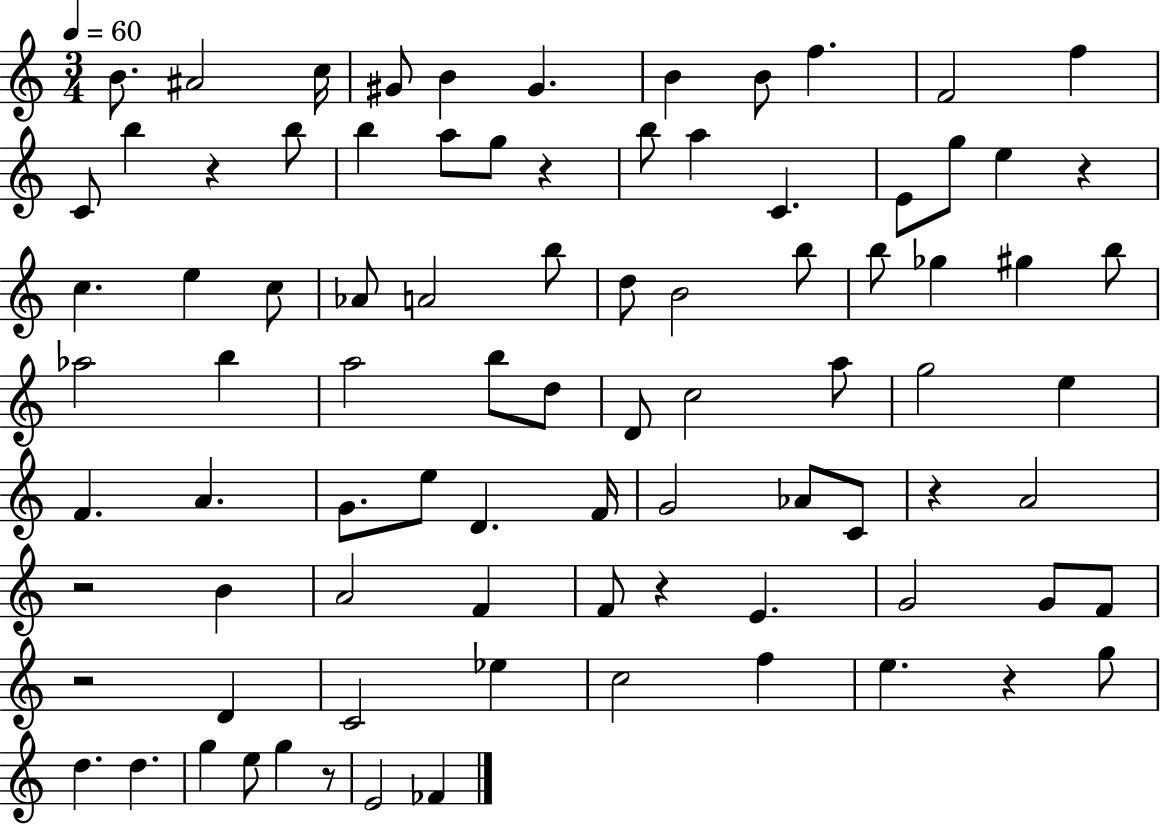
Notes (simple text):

B4/e. A#4/h C5/s G#4/e B4/q G#4/q. B4/q B4/e F5/q. F4/h F5/q C4/e B5/q R/q B5/e B5/q A5/e G5/e R/q B5/e A5/q C4/q. E4/e G5/e E5/q R/q C5/q. E5/q C5/e Ab4/e A4/h B5/e D5/e B4/h B5/e B5/e Gb5/q G#5/q B5/e Ab5/h B5/q A5/h B5/e D5/e D4/e C5/h A5/e G5/h E5/q F4/q. A4/q. G4/e. E5/e D4/q. F4/s G4/h Ab4/e C4/e R/q A4/h R/h B4/q A4/h F4/q F4/e R/q E4/q. G4/h G4/e F4/e R/h D4/q C4/h Eb5/q C5/h F5/q E5/q. R/q G5/e D5/q. D5/q. G5/q E5/e G5/q R/e E4/h Fb4/q